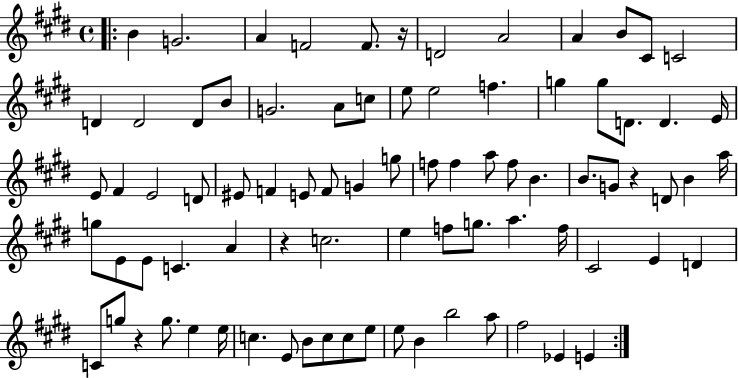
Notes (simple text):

B4/q G4/h. A4/q F4/h F4/e. R/s D4/h A4/h A4/q B4/e C#4/e C4/h D4/q D4/h D4/e B4/e G4/h. A4/e C5/e E5/e E5/h F5/q. G5/q G5/e D4/e. D4/q. E4/s E4/e F#4/q E4/h D4/e E#4/e F4/q E4/e F4/e G4/q G5/e F5/e F5/q A5/e F5/e B4/q. B4/e. G4/e R/q D4/e B4/q A5/s G5/e E4/e E4/e C4/q. A4/q R/q C5/h. E5/q F5/e G5/e. A5/q. F5/s C#4/h E4/q D4/q C4/e G5/e R/q G5/e. E5/q E5/s C5/q. E4/e B4/e C5/e C5/e E5/e E5/e B4/q B5/h A5/e F#5/h Eb4/q E4/q